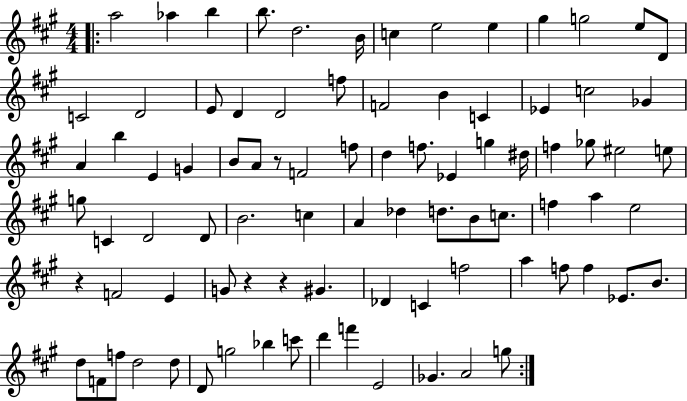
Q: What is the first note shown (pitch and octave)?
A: A5